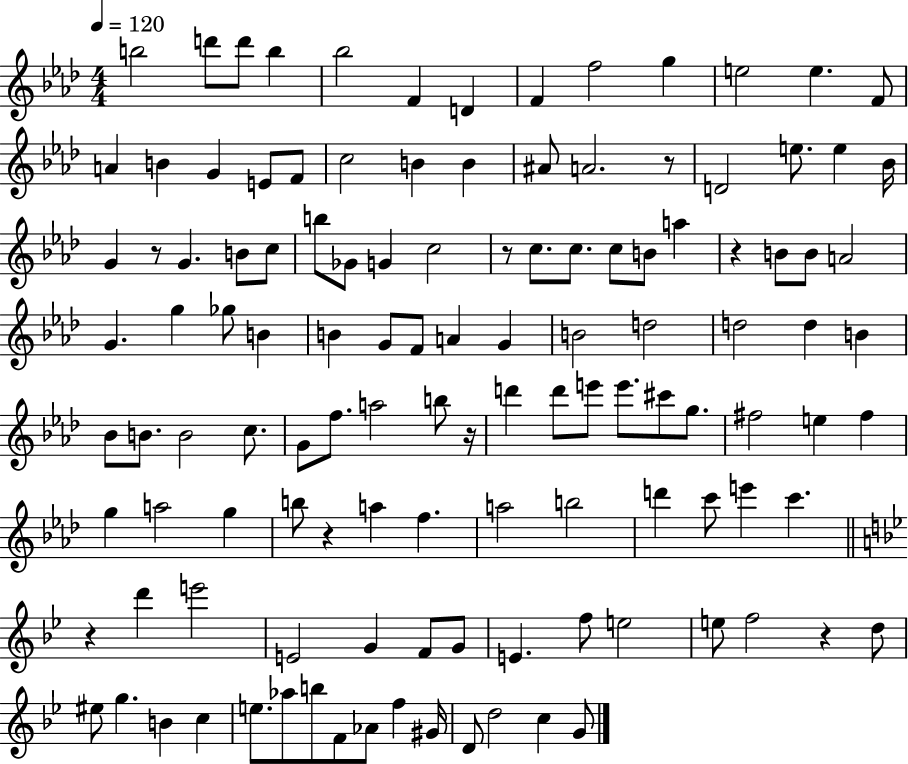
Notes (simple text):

B5/h D6/e D6/e B5/q Bb5/h F4/q D4/q F4/q F5/h G5/q E5/h E5/q. F4/e A4/q B4/q G4/q E4/e F4/e C5/h B4/q B4/q A#4/e A4/h. R/e D4/h E5/e. E5/q Bb4/s G4/q R/e G4/q. B4/e C5/e B5/e Gb4/e G4/q C5/h R/e C5/e. C5/e. C5/e B4/e A5/q R/q B4/e B4/e A4/h G4/q. G5/q Gb5/e B4/q B4/q G4/e F4/e A4/q G4/q B4/h D5/h D5/h D5/q B4/q Bb4/e B4/e. B4/h C5/e. G4/e F5/e. A5/h B5/e R/s D6/q D6/e E6/e E6/e. C#6/e G5/e. F#5/h E5/q F#5/q G5/q A5/h G5/q B5/e R/q A5/q F5/q. A5/h B5/h D6/q C6/e E6/q C6/q. R/q D6/q E6/h E4/h G4/q F4/e G4/e E4/q. F5/e E5/h E5/e F5/h R/q D5/e E#5/e G5/q. B4/q C5/q E5/e. Ab5/e B5/e F4/e Ab4/e F5/q G#4/s D4/e D5/h C5/q G4/e